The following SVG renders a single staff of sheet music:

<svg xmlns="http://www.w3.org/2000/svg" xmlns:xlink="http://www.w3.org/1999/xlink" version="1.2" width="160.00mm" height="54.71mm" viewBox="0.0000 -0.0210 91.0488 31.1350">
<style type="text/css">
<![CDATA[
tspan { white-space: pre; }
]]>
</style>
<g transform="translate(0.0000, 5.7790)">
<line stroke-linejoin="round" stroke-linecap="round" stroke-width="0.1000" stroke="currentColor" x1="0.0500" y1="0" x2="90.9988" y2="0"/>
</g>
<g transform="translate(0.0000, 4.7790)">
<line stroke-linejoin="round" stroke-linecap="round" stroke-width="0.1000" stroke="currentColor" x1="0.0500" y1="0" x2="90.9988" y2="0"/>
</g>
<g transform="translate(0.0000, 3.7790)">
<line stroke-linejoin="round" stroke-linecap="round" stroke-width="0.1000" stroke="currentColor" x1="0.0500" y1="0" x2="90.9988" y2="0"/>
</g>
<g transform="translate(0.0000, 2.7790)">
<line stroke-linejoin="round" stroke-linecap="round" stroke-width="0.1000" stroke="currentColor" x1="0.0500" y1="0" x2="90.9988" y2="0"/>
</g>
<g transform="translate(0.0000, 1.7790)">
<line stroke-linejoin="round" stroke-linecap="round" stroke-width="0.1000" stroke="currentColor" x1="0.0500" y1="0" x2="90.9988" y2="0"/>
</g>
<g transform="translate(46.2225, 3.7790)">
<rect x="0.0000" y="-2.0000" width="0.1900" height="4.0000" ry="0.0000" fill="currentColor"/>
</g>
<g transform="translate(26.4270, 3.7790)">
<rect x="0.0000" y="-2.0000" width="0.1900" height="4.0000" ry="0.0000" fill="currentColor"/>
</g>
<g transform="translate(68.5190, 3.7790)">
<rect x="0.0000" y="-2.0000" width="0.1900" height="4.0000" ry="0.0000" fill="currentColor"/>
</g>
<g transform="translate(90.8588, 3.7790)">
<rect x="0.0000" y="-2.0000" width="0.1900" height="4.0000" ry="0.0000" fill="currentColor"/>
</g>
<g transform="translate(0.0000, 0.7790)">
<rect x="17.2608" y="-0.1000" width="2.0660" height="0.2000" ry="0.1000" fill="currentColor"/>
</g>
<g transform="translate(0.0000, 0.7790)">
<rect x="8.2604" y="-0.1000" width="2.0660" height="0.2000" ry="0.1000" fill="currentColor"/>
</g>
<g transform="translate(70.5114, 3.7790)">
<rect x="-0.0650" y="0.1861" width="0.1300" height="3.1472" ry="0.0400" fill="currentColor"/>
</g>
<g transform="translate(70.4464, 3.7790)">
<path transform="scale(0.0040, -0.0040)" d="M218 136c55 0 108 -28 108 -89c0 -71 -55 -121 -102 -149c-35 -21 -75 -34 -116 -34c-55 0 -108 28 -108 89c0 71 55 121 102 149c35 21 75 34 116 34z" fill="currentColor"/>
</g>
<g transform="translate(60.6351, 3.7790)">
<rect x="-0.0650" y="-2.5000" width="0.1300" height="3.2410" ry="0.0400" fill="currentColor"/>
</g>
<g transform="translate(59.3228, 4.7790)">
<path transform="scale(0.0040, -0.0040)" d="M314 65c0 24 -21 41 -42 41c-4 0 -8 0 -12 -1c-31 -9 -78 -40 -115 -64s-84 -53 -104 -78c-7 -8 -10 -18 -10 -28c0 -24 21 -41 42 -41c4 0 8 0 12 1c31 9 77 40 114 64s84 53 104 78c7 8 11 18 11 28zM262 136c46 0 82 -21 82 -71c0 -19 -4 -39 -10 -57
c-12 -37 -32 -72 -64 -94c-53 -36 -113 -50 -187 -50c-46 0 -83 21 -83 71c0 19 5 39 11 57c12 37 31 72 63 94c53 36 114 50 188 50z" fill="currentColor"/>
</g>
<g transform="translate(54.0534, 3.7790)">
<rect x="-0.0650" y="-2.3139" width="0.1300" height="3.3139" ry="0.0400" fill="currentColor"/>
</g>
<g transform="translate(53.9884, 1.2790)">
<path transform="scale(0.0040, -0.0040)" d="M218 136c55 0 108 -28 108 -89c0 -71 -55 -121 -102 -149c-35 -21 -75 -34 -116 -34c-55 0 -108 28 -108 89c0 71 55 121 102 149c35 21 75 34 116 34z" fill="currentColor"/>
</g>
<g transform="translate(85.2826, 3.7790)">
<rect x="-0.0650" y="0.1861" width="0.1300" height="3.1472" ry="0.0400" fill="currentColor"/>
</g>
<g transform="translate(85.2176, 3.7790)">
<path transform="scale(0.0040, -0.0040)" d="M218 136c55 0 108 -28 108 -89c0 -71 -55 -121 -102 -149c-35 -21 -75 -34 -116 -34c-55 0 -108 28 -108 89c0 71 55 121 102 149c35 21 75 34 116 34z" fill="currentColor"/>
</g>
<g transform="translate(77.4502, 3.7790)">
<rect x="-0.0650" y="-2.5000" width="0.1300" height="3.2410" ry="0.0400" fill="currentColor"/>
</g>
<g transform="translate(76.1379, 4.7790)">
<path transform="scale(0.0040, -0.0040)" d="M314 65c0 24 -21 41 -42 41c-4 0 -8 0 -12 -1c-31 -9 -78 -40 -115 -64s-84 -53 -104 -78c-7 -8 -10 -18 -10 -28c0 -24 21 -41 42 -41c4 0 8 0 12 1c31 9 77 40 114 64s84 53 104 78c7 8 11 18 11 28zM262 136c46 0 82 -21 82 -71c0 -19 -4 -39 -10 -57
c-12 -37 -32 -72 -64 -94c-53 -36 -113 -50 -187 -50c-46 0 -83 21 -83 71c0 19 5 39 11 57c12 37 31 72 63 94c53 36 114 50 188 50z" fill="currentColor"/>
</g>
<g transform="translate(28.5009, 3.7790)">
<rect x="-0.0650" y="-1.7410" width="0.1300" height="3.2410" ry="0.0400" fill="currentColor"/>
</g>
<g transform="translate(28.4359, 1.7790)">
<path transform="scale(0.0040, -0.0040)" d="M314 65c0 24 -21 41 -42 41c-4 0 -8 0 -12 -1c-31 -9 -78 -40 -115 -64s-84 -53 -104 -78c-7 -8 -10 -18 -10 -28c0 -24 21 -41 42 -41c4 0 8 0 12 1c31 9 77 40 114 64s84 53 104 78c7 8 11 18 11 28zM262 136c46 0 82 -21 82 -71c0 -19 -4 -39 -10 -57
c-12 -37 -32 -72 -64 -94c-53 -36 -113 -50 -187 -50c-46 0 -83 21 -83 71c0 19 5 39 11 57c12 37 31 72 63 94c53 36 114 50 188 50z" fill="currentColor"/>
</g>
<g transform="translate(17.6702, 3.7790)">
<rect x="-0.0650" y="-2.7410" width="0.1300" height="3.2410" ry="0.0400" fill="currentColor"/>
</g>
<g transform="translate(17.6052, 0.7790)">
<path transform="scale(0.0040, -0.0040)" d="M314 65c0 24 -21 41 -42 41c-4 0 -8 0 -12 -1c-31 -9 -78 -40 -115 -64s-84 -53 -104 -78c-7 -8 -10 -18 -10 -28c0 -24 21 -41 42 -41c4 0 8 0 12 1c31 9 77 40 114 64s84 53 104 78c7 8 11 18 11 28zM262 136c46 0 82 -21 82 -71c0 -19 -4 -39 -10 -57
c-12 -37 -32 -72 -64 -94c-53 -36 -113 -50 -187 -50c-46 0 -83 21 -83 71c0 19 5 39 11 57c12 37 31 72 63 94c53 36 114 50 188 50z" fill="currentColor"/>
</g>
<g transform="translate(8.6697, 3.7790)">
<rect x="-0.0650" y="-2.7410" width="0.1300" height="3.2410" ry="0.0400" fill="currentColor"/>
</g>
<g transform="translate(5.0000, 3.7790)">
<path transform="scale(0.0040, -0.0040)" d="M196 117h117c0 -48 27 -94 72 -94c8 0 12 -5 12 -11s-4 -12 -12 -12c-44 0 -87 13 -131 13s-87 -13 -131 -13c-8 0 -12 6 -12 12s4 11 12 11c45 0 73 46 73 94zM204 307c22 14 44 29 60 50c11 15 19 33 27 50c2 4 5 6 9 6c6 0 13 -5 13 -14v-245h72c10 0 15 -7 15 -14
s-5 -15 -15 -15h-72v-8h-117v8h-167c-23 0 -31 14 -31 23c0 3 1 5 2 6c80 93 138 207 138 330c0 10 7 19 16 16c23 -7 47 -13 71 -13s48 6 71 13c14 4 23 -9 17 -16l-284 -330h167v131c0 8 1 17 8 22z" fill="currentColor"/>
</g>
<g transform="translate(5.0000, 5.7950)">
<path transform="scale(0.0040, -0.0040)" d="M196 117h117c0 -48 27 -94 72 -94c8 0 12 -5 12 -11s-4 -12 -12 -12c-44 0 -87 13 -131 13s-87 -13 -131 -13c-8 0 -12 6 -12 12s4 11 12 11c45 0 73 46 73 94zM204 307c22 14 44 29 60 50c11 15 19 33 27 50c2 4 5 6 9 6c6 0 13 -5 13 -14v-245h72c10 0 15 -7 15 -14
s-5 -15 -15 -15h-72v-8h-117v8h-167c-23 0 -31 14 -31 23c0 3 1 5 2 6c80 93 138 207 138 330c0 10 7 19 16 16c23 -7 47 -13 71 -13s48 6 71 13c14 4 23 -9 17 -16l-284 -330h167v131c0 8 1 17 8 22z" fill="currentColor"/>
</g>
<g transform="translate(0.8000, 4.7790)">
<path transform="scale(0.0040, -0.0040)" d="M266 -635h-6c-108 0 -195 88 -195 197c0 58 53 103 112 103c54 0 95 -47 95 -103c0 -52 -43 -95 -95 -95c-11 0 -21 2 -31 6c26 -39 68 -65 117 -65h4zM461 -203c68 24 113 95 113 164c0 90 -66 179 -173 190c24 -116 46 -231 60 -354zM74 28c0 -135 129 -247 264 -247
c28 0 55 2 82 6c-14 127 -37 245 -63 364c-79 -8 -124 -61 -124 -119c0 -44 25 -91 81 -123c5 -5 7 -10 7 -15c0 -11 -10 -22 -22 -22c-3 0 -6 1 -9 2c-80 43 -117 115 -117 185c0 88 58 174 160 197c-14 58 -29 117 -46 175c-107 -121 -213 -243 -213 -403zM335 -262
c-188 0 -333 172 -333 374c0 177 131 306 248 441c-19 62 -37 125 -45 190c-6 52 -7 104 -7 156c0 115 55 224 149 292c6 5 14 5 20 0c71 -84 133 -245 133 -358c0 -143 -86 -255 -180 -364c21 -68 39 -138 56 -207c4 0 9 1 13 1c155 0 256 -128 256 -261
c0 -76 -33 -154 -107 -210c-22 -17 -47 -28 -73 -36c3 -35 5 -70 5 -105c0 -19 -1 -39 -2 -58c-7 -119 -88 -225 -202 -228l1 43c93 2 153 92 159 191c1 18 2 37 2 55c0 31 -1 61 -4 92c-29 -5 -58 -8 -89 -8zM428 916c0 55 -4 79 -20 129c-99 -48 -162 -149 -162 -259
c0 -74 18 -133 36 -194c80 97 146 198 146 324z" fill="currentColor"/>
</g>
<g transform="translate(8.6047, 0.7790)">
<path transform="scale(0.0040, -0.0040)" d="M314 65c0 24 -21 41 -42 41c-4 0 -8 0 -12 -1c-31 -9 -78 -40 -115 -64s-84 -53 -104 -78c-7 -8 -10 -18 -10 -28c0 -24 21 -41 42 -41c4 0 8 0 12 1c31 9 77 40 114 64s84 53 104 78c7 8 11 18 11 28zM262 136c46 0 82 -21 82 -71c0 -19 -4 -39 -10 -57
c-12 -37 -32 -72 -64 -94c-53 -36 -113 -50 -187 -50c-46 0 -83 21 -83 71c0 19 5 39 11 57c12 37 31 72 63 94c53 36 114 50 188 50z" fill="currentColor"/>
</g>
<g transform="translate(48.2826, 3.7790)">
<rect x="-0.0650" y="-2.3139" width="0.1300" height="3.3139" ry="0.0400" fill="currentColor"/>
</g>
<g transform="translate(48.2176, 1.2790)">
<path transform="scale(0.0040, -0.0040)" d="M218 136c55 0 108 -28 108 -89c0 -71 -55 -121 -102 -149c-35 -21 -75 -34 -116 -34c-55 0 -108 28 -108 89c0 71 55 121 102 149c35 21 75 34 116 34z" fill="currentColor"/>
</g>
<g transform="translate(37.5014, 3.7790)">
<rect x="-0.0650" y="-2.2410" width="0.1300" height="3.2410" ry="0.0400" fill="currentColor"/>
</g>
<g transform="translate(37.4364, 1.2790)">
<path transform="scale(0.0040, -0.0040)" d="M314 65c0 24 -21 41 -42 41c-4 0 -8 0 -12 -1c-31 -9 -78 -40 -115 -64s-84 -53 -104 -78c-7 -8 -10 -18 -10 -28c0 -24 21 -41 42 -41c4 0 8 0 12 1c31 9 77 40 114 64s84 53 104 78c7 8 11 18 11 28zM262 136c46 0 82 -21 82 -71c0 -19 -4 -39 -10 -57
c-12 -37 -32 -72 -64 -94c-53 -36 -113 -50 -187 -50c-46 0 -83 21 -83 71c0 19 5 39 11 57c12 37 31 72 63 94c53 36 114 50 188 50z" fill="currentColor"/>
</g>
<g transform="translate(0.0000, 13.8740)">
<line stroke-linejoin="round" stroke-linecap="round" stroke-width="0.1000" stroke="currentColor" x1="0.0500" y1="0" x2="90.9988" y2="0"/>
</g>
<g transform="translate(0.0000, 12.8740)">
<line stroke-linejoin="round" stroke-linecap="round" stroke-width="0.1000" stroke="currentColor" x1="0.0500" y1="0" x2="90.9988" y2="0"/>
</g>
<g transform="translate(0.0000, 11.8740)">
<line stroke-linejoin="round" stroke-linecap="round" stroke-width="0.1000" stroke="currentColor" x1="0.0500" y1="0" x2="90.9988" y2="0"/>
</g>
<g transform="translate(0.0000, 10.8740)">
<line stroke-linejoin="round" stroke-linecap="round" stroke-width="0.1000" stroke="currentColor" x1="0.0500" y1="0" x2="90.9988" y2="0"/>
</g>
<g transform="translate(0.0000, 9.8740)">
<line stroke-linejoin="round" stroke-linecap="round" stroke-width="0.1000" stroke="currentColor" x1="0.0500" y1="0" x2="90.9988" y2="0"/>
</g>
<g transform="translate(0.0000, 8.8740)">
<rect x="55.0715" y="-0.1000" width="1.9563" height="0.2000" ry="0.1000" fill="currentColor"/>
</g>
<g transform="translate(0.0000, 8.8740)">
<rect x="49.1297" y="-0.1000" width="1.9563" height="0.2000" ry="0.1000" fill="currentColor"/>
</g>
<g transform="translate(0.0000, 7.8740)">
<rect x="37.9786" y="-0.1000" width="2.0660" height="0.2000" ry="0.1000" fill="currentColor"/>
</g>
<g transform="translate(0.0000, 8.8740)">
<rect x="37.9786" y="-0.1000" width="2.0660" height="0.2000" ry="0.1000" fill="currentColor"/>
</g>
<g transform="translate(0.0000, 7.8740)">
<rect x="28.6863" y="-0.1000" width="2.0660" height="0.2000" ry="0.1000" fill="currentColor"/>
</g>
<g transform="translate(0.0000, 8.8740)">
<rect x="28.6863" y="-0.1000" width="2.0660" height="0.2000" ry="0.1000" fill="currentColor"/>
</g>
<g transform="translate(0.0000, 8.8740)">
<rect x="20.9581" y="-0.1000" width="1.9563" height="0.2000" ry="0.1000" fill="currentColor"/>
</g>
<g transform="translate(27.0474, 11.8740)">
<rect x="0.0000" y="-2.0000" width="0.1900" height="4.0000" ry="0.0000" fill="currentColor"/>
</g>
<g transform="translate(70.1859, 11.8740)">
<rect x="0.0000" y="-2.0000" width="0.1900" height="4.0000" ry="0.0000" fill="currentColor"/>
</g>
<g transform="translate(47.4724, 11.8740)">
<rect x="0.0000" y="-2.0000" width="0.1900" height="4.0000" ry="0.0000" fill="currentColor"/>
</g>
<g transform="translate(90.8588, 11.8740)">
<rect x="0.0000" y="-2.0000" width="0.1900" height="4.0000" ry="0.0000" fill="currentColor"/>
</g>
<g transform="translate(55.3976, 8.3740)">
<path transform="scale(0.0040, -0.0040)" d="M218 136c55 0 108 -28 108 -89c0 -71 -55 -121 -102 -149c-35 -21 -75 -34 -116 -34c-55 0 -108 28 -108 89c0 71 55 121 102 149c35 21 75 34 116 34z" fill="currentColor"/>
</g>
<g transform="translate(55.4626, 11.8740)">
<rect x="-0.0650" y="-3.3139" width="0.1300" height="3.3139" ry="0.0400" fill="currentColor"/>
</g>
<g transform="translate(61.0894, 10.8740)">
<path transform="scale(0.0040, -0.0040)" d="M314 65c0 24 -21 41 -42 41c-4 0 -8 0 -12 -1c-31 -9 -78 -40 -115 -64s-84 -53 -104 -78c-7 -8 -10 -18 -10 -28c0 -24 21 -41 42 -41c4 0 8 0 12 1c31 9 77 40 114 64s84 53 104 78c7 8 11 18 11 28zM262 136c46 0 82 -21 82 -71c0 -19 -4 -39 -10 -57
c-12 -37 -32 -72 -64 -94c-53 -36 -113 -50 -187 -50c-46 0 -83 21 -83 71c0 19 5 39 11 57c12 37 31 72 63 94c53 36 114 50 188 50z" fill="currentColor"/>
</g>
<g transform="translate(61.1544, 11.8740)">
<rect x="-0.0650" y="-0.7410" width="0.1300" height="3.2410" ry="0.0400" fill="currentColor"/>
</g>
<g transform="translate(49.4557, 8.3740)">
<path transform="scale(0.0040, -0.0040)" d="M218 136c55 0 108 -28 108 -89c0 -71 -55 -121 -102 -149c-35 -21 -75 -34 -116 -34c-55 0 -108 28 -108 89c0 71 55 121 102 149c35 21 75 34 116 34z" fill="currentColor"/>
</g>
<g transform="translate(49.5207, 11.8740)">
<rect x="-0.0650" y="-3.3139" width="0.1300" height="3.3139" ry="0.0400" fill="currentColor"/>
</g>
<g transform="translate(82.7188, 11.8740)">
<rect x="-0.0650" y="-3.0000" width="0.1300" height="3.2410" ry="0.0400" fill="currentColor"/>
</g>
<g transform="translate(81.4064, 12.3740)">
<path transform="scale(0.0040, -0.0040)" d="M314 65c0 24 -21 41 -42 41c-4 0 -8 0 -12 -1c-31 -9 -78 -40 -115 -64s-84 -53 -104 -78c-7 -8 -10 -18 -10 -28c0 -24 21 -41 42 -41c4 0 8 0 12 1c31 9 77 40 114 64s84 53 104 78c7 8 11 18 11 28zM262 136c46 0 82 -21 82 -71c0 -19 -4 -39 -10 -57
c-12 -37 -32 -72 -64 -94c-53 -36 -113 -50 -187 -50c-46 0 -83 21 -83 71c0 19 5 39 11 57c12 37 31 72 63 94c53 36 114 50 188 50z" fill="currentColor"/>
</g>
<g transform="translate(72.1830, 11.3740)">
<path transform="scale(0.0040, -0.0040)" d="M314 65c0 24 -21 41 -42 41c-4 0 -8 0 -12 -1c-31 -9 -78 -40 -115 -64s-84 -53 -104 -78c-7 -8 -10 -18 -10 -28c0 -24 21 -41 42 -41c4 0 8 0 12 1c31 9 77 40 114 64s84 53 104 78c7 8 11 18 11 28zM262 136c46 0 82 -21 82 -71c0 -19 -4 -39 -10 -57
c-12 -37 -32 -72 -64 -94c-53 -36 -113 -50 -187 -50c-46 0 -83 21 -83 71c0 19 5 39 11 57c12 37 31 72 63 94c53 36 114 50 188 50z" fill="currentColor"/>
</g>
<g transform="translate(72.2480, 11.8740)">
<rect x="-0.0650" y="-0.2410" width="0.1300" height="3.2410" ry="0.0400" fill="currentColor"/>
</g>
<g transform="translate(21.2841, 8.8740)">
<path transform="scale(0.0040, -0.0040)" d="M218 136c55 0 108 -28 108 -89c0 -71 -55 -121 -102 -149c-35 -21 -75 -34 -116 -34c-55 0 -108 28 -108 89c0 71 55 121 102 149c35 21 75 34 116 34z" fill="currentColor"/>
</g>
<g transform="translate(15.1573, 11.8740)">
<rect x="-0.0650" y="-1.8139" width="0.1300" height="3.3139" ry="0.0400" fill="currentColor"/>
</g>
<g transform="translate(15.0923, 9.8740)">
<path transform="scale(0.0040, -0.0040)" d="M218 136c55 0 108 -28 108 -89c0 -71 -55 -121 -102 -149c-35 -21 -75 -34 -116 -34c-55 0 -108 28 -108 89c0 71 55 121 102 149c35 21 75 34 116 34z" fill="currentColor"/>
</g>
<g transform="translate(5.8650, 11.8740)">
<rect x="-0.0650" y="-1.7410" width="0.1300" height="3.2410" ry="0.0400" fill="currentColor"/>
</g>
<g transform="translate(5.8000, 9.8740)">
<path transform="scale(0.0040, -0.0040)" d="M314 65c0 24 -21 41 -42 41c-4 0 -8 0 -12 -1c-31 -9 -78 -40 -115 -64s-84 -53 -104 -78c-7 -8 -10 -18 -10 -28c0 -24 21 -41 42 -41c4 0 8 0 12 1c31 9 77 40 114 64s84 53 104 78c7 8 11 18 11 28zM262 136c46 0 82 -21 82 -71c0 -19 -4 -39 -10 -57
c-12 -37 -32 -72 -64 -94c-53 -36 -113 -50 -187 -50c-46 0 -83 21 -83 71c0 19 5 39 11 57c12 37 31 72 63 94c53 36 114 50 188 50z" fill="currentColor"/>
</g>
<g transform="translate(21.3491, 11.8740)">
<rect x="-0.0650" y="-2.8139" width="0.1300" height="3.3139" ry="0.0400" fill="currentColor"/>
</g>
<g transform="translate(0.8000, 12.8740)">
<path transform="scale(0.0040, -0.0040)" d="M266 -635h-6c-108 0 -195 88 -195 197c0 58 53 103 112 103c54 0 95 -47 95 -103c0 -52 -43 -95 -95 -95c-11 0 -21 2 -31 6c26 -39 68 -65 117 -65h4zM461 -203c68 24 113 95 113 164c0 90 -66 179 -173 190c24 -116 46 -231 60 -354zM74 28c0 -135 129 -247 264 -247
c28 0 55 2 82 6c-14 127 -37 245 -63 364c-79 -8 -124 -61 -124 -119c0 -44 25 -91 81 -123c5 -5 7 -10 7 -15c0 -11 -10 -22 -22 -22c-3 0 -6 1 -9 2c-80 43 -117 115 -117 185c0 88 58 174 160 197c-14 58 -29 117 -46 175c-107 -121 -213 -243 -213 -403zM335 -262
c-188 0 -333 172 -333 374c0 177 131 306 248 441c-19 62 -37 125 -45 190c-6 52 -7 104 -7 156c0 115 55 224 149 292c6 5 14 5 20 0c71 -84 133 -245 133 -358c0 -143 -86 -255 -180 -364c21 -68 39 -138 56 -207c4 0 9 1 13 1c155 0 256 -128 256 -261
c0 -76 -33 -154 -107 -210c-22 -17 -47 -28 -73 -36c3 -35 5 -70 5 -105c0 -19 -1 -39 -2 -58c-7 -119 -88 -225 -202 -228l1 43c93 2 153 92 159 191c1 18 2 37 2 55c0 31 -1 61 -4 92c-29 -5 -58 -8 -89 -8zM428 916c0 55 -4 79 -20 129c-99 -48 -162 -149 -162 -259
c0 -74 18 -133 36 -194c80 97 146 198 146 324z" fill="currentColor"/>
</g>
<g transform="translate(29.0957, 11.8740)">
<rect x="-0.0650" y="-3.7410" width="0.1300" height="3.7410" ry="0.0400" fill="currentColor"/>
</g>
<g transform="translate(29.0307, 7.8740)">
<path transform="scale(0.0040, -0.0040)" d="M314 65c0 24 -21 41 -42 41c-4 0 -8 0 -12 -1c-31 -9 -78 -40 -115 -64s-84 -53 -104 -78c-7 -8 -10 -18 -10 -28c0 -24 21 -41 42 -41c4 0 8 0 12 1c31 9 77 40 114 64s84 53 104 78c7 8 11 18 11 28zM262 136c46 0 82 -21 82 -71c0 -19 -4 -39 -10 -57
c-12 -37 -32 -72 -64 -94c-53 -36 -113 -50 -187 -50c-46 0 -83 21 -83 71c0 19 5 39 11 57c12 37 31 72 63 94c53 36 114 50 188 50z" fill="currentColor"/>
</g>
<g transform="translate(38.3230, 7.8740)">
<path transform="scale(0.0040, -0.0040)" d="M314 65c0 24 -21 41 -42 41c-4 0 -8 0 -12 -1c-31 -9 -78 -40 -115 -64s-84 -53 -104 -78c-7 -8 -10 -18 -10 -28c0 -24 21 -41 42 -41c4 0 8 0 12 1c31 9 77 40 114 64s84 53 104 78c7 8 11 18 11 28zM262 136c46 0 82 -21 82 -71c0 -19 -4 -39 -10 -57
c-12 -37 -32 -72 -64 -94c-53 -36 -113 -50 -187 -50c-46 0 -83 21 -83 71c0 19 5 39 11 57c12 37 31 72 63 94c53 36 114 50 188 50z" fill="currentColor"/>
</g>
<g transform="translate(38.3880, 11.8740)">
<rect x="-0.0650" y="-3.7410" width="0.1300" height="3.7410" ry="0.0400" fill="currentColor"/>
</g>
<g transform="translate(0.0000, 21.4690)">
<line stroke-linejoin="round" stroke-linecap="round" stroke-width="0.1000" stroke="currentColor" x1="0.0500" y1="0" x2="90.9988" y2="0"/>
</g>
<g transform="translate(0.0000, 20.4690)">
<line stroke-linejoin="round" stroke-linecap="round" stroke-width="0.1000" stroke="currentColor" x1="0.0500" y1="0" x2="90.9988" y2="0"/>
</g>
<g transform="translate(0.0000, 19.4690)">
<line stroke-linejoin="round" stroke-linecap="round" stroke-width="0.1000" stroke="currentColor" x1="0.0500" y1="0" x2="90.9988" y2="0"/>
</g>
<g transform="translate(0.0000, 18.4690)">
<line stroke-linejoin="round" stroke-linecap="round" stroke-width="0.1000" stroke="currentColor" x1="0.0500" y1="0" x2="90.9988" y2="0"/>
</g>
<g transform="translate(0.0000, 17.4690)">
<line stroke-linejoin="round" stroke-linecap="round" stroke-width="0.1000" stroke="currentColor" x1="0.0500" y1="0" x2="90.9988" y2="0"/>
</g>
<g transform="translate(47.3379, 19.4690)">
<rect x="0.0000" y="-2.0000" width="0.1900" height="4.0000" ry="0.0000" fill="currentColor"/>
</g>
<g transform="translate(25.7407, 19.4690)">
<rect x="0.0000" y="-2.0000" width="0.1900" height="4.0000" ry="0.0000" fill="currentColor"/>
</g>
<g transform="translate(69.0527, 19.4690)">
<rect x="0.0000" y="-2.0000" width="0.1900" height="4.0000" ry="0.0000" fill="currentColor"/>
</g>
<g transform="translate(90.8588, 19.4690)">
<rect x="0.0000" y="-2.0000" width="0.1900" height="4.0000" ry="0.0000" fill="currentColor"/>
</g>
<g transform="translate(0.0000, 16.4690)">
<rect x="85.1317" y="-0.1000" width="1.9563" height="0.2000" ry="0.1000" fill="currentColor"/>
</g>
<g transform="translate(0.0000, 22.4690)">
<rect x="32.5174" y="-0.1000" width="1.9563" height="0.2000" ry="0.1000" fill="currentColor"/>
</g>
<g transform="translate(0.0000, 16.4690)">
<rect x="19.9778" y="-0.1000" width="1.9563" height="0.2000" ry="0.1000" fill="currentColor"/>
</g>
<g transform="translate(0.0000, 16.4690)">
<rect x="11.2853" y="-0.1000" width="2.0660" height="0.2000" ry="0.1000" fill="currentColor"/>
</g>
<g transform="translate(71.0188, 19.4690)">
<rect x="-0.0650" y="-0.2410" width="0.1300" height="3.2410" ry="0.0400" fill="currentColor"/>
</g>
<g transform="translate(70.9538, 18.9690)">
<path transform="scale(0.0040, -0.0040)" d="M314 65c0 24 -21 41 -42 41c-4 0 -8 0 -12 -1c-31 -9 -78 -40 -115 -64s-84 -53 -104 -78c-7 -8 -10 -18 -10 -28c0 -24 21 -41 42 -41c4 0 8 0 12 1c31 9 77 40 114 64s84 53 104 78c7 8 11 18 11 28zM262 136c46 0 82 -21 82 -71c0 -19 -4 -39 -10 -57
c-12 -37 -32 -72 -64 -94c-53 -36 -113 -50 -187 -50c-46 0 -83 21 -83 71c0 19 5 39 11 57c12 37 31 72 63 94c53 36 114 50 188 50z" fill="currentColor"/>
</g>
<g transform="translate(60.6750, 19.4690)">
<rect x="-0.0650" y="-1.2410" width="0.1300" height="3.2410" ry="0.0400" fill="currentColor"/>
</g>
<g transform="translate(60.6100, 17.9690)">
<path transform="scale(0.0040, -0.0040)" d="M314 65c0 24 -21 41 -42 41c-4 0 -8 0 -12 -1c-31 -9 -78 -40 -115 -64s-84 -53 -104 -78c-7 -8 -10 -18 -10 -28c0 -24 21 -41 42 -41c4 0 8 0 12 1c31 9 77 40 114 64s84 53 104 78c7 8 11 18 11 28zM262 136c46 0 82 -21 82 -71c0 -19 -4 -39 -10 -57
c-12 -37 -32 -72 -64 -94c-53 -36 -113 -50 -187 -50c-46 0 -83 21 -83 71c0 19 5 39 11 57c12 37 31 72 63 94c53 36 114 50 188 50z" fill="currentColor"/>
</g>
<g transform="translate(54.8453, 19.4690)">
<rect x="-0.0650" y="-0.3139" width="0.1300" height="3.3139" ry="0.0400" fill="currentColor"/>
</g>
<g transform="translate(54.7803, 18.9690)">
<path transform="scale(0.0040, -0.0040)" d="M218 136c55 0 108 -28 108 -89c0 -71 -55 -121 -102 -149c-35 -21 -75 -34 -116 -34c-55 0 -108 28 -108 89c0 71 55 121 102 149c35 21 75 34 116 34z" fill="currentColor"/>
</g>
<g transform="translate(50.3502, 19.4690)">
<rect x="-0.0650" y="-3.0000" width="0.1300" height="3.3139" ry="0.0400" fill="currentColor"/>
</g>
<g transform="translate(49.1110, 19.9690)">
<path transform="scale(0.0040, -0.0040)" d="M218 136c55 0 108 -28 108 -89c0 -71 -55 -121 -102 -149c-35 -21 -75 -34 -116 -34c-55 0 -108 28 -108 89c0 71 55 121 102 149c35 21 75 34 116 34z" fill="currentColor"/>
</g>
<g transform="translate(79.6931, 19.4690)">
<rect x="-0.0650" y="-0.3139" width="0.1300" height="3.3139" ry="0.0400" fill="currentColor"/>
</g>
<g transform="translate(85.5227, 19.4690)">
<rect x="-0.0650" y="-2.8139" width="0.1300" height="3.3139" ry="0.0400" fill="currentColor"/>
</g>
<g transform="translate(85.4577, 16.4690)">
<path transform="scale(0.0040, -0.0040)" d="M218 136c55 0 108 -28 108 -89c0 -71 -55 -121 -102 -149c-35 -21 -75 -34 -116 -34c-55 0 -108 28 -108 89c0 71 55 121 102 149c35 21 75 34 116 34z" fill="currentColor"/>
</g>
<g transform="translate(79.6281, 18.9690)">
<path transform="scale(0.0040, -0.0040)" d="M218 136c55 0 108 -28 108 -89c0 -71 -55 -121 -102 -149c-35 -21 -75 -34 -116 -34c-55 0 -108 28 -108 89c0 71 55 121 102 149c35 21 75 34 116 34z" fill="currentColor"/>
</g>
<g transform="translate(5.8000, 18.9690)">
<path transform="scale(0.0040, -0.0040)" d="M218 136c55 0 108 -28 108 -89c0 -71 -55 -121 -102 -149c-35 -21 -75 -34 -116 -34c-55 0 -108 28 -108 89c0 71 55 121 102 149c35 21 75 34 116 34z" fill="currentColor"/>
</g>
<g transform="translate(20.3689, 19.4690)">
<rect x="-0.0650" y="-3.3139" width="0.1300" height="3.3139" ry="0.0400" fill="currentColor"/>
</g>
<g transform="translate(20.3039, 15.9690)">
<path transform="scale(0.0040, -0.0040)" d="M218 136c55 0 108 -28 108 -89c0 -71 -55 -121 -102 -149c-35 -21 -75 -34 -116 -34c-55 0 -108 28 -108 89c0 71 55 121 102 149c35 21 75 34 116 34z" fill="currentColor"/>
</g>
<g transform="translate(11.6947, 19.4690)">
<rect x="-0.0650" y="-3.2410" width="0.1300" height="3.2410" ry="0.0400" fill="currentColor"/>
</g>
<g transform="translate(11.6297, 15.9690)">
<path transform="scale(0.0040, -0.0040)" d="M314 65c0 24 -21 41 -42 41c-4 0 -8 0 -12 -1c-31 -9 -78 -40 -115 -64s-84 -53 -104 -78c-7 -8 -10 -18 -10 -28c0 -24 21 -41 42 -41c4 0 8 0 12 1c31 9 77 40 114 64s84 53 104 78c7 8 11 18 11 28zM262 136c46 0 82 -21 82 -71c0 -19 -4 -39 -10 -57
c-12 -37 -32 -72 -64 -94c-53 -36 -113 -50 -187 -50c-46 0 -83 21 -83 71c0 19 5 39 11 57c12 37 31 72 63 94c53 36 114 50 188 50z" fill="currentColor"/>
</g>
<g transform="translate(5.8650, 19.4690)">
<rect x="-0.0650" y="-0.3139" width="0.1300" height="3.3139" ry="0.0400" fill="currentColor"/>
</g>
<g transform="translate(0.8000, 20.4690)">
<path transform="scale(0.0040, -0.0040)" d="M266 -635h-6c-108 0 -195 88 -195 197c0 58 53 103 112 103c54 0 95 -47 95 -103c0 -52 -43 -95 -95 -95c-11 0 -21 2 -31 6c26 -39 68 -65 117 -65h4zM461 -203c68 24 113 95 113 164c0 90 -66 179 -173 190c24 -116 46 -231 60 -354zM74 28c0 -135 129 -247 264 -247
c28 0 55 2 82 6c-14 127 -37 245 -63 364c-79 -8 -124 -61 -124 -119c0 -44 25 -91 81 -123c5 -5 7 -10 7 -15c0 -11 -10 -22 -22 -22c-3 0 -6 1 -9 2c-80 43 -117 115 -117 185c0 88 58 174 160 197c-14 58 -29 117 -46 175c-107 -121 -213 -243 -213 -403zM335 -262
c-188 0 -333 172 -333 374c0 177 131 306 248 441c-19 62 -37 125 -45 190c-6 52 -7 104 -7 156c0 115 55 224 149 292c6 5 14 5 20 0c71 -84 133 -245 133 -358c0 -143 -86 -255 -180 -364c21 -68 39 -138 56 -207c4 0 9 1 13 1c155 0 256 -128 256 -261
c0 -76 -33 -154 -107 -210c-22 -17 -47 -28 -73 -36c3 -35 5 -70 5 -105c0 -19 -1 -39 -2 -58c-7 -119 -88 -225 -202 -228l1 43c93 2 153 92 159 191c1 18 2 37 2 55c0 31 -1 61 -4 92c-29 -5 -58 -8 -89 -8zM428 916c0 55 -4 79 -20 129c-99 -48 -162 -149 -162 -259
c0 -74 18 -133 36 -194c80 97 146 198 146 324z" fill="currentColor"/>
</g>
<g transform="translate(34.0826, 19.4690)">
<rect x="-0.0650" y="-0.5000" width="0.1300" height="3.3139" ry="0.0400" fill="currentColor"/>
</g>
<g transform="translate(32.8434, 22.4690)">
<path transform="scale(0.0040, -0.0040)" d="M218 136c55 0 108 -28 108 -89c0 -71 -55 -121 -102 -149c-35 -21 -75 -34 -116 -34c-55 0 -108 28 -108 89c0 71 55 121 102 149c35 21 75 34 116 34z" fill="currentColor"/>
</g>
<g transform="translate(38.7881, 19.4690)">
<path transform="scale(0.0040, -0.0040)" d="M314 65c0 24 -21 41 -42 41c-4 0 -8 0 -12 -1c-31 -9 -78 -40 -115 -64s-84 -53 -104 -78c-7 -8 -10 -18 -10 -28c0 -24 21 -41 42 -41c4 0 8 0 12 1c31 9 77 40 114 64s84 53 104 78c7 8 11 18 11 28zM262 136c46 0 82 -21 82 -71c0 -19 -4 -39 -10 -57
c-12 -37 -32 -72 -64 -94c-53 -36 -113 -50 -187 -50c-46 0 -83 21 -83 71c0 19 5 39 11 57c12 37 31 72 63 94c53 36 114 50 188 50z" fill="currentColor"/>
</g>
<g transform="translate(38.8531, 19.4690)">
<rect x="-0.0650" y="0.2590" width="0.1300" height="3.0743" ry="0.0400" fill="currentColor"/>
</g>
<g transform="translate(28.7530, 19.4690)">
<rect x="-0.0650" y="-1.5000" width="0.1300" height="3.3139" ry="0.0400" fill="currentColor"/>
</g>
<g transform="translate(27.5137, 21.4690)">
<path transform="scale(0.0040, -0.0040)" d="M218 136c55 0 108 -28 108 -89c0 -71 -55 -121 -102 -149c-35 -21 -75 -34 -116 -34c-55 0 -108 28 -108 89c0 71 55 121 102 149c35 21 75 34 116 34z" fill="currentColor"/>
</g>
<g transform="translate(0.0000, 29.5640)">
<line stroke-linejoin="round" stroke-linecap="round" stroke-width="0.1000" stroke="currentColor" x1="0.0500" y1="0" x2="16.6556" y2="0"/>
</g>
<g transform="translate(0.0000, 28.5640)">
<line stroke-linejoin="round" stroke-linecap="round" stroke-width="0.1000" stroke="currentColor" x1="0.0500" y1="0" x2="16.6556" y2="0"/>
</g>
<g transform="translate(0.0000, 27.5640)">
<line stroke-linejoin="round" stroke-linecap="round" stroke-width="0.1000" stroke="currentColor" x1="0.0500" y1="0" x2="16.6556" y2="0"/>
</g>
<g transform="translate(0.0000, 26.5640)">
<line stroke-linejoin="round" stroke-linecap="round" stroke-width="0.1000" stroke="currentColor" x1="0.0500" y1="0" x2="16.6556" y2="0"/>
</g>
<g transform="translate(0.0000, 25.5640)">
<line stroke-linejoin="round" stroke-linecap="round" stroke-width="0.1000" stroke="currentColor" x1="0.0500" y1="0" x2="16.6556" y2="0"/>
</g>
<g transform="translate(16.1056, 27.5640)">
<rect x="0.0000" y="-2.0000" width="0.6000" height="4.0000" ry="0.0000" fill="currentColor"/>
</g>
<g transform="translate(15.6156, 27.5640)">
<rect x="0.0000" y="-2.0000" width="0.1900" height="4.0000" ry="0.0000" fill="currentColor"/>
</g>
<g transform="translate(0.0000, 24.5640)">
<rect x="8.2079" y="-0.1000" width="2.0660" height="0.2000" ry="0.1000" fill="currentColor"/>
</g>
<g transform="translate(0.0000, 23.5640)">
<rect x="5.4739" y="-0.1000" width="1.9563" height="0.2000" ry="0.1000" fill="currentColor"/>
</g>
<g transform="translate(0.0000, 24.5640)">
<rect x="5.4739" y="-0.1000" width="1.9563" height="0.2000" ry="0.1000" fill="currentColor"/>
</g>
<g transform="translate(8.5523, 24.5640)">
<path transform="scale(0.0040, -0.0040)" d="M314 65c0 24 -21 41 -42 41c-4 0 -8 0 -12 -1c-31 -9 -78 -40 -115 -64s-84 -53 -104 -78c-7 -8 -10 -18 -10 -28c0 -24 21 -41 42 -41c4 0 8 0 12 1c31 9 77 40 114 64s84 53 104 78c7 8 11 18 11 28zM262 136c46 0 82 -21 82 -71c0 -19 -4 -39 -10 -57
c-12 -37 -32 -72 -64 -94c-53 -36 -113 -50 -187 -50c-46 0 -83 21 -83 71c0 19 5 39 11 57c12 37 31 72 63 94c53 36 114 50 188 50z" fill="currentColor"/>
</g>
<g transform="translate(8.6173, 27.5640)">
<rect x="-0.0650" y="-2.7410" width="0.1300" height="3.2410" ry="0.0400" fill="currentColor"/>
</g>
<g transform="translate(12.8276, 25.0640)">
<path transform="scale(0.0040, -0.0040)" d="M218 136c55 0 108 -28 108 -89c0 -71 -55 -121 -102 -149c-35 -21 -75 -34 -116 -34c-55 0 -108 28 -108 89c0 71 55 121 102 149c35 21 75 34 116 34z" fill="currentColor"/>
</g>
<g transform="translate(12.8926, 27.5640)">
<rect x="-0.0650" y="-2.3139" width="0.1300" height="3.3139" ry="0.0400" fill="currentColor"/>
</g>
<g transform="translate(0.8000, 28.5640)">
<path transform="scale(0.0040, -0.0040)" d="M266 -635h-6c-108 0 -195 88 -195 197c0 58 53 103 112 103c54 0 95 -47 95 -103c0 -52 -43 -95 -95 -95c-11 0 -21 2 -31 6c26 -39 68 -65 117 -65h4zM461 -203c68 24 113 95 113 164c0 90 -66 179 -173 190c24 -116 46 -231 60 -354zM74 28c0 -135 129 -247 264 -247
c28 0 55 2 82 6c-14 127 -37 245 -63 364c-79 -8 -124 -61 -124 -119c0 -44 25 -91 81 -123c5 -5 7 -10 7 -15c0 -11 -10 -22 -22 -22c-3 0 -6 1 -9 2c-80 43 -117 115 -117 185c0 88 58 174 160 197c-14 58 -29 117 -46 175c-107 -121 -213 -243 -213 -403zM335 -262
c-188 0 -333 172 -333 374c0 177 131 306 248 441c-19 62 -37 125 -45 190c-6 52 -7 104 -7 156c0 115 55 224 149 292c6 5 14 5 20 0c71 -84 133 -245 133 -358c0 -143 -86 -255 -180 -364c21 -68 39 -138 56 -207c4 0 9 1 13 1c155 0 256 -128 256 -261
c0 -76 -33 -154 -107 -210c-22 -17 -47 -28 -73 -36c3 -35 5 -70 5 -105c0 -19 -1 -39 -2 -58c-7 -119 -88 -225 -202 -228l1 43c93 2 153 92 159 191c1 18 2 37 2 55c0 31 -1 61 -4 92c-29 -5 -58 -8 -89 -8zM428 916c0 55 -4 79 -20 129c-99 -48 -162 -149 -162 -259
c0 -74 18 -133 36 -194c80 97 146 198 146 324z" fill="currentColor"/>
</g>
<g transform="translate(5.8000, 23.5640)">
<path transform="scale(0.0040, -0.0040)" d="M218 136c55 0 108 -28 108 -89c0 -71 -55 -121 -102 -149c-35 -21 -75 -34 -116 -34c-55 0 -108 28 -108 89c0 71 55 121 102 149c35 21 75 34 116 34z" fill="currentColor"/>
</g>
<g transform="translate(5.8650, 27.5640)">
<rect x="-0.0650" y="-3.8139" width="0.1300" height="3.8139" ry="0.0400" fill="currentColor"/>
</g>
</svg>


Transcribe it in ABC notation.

X:1
T:
M:4/4
L:1/8
K:C
a4 a4 | f4 g4 | g2 g2 G4 | B2 G4 B2 |
f4 f2 a2 | c'4 c'4 | b2 b2 d4 | c4 A4 |
c2 b4 b2 | E2 C2 B4 | A2 c2 e4 | c4 c2 a2 |
c'2 a4 g2 |]